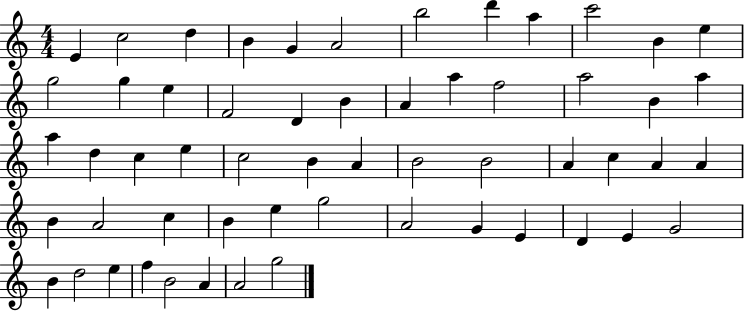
X:1
T:
M:4/4
L:1/8
K:C
E2 c4 d2 | B2 G2 A4 | b4 d'2 a2 | c'4 B2 e2 |
g4 g2 e2 | F4 D2 B2 | A2 a2 f4 | a4 B2 a2 |
a2 d2 c2 e2 | c4 B2 A2 | B4 B4 | A2 c2 A2 A2 |
B2 A4 c2 | B2 e2 g4 | A4 G2 E2 | D2 E2 G4 |
B2 d4 e2 | f2 B4 A2 | A4 g4 |]